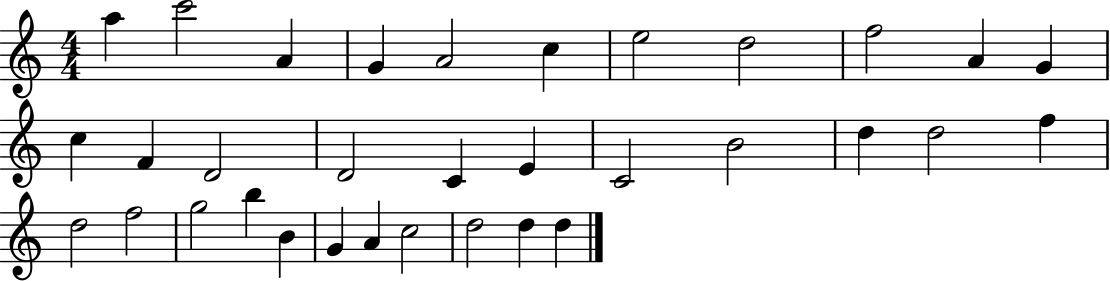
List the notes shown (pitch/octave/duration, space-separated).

A5/q C6/h A4/q G4/q A4/h C5/q E5/h D5/h F5/h A4/q G4/q C5/q F4/q D4/h D4/h C4/q E4/q C4/h B4/h D5/q D5/h F5/q D5/h F5/h G5/h B5/q B4/q G4/q A4/q C5/h D5/h D5/q D5/q